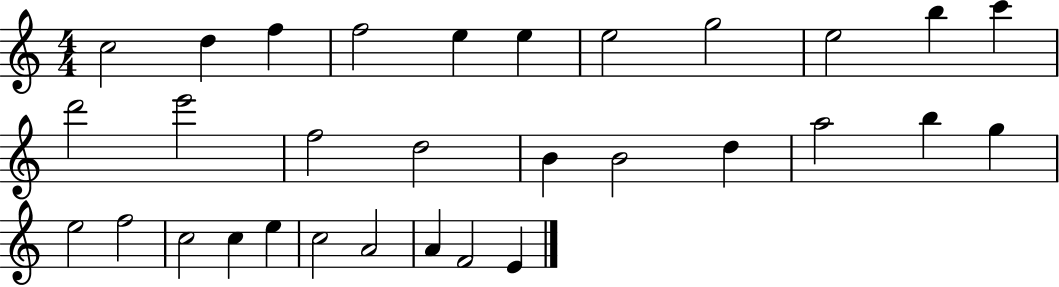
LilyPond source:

{
  \clef treble
  \numericTimeSignature
  \time 4/4
  \key c \major
  c''2 d''4 f''4 | f''2 e''4 e''4 | e''2 g''2 | e''2 b''4 c'''4 | \break d'''2 e'''2 | f''2 d''2 | b'4 b'2 d''4 | a''2 b''4 g''4 | \break e''2 f''2 | c''2 c''4 e''4 | c''2 a'2 | a'4 f'2 e'4 | \break \bar "|."
}